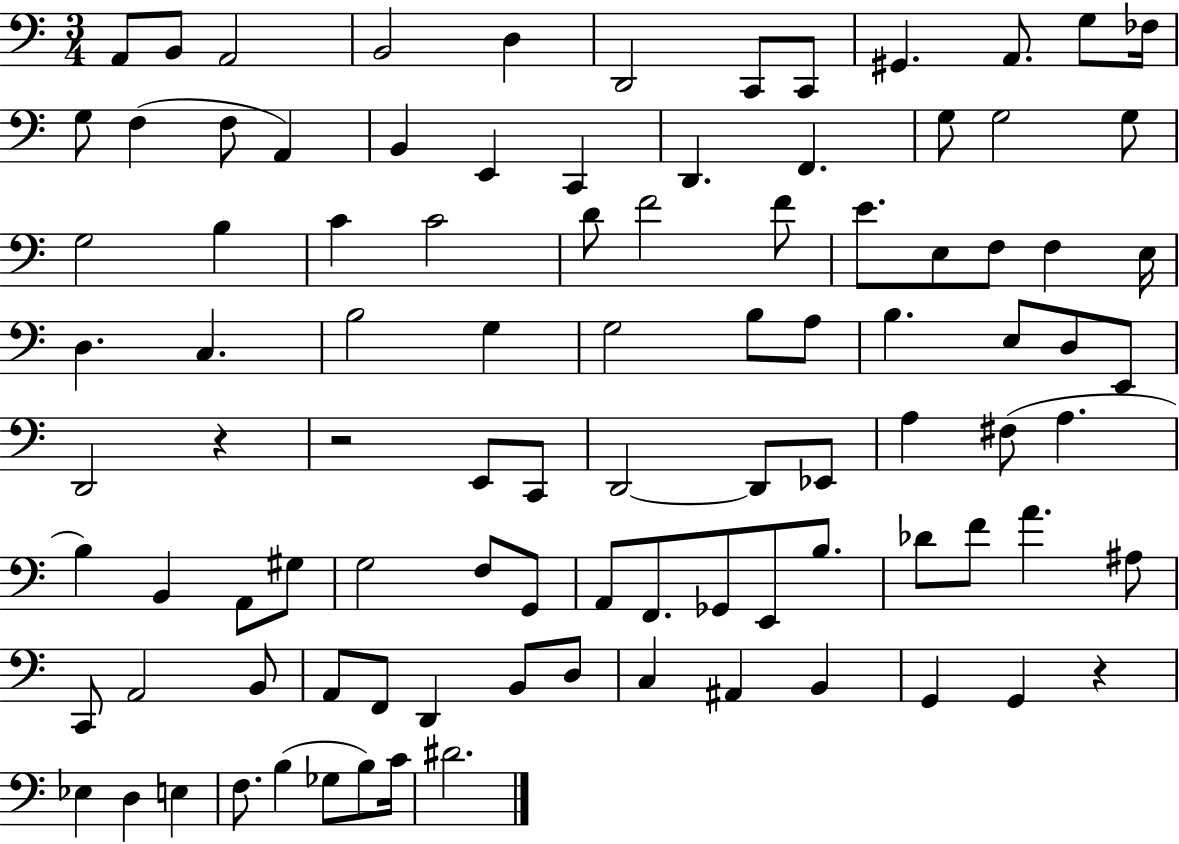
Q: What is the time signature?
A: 3/4